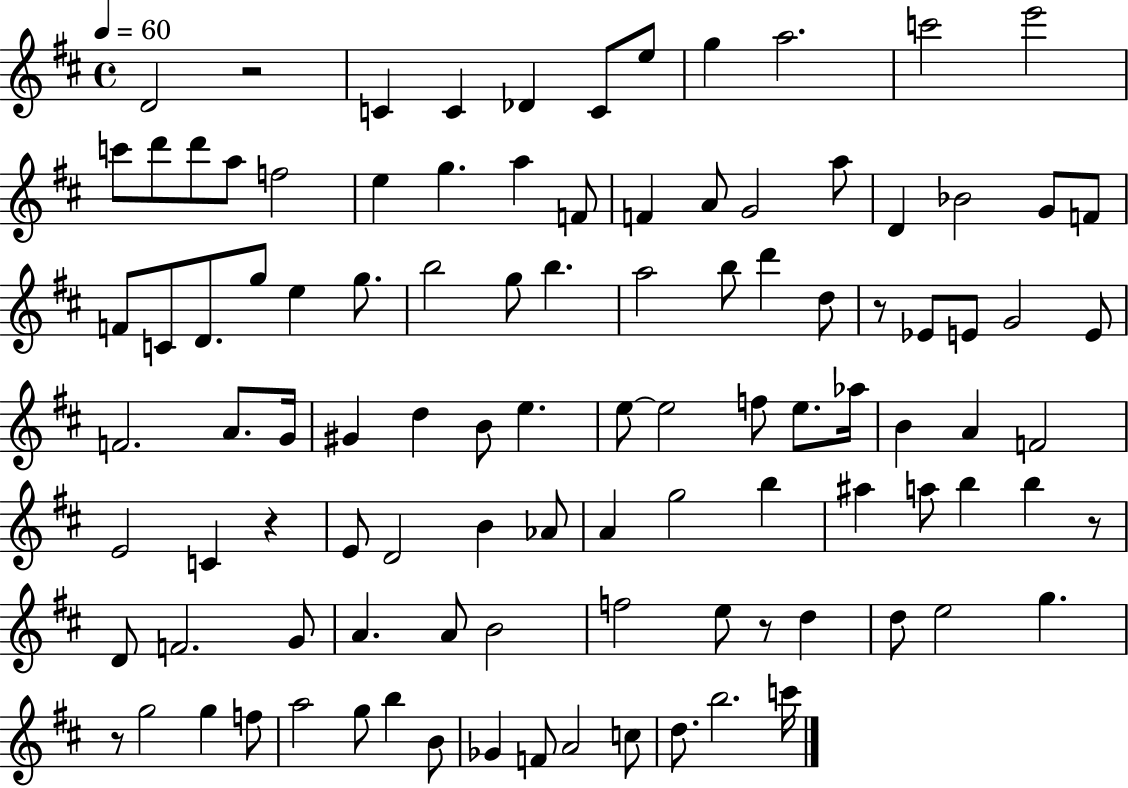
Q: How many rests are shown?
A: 6